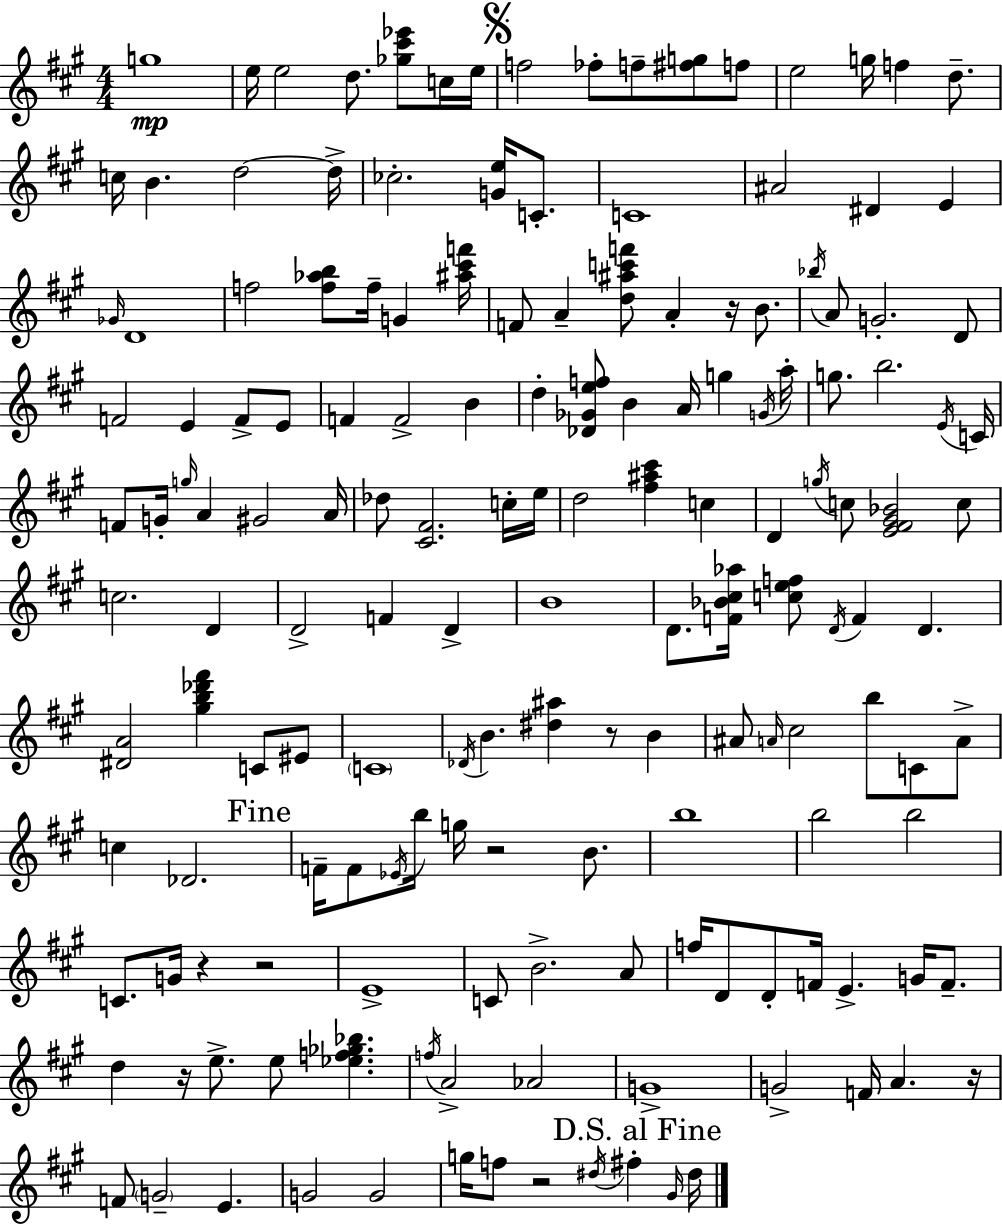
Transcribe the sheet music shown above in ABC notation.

X:1
T:
M:4/4
L:1/8
K:A
!mp!=g8 | e/2 e4 d3/2 [_gc'_e'] =c/2 =e/2 !segno!| =f4 ._f !tenuto!=f [^f=g] =f | e4 =g/2 =f2 !tenuto!d3/2 |
=c/2 B3 d4- !accent!d/2 | ._c6 [=Ge]/2 .=C3/2 | =C8 | ^A4 ^D2 E2 |
{_G/2} D8 | =f4 [=f_ab] !tenuto!=f/2 =G2 [^ac'=f']/2 | =F !tenuto!A2 [d^a=c'=f'] .=A2 z/2 B3/2 | {/_b/2} A .=G6 D |
=F4 E2 !accent!=F E | =F2 !accent!=F4 B2 | .d2 [_D_Ge=f] B2 A/2 =g2 {/=G/2} .a/2 | =g3/2 b6 {/E/2} =C/2 |
=F .=G/2 {=g/2} A2 ^G4 A/2 | _d [CF]6 .=c/2 e/2 | d4 [f^ac']2 =c2 | D2 {/=g/2} =c [EF^G_B]4 =c |
=c6 D2 | !accent!D4 =F2 !accent!D2 | B8 | D3/2 [=F_Bc_a]/2 [=ce=f] {/D/2} =F2 D3 |
[^DA]4 [gb_d'f']2 =C ^E | =C8 | {/_D/2} B3 [^d^a]2 z B2 | ^A {=A/2} c4 b =C !accent!=A |
=c2 _D6 "^Fine"| !tenuto!=F/2 =F {/_E/2} b/2 =g/2 z4 B3/2 | b8 | b4 b4 |
=C3/2 =G/2 z2 z4 | !accent!E8 | =C !accent!B6 A | =f/2 D .D =F/2 !accent!E3 =G/2 !tenuto!=F3/2 |
d2 z/2 !accent!e3/2 e [_e=f_g_b]3 | {/=f/2} !accent!A4 _A4 | !accent!=G8 | !accent!=G4 =F/2 A3 z/2 |
=F !tenuto!=G4 E3 | =G4 =G4 | =g/2 =f z4 {/^d/2} .^f2 {^G/2} ^d/2 "^D.S. al Fine"|]